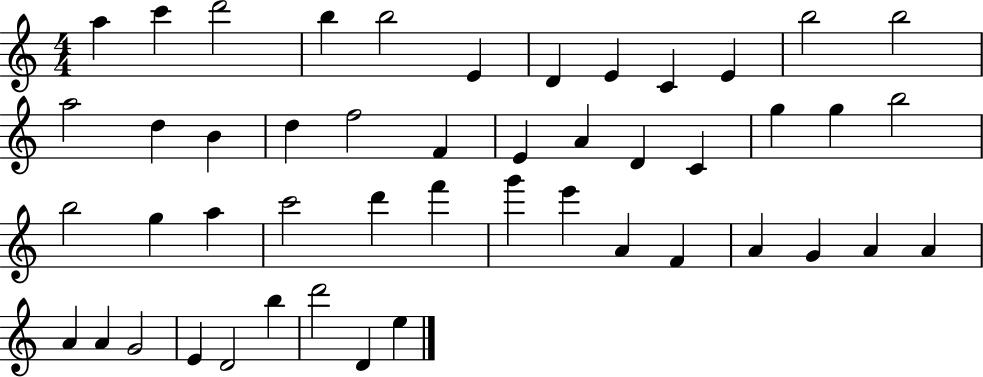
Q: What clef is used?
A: treble